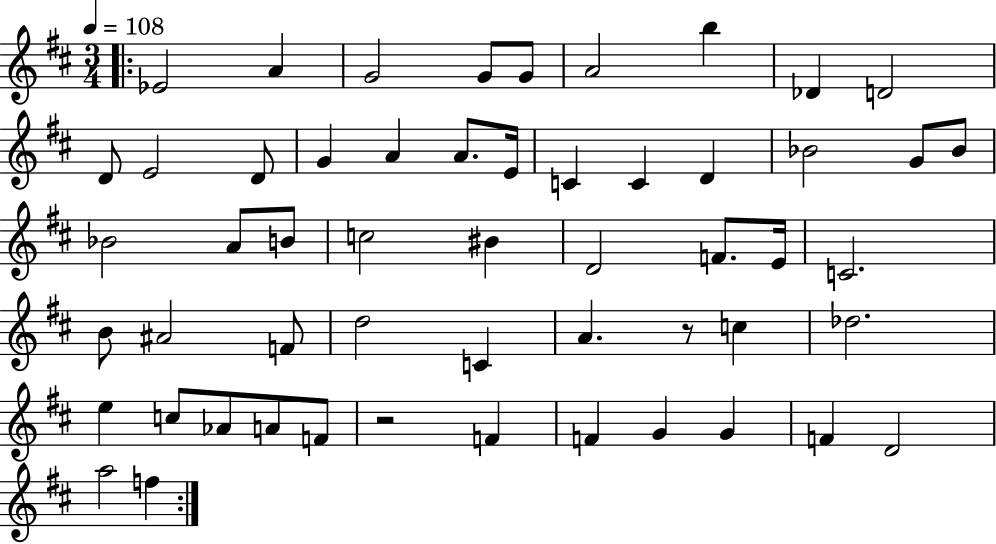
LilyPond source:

{
  \clef treble
  \numericTimeSignature
  \time 3/4
  \key d \major
  \tempo 4 = 108
  \repeat volta 2 { \bar ".|:" ees'2 a'4 | g'2 g'8 g'8 | a'2 b''4 | des'4 d'2 | \break d'8 e'2 d'8 | g'4 a'4 a'8. e'16 | c'4 c'4 d'4 | bes'2 g'8 bes'8 | \break bes'2 a'8 b'8 | c''2 bis'4 | d'2 f'8. e'16 | c'2. | \break b'8 ais'2 f'8 | d''2 c'4 | a'4. r8 c''4 | des''2. | \break e''4 c''8 aes'8 a'8 f'8 | r2 f'4 | f'4 g'4 g'4 | f'4 d'2 | \break a''2 f''4 | }
}